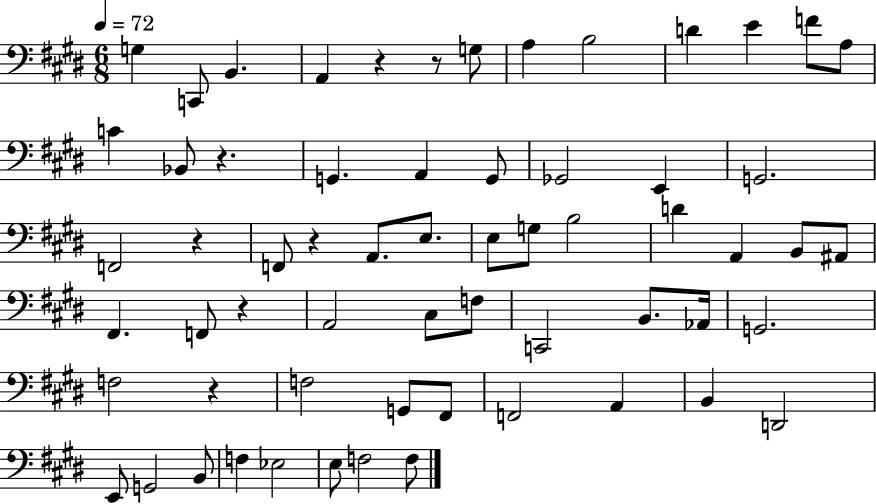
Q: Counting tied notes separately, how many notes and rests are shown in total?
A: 62